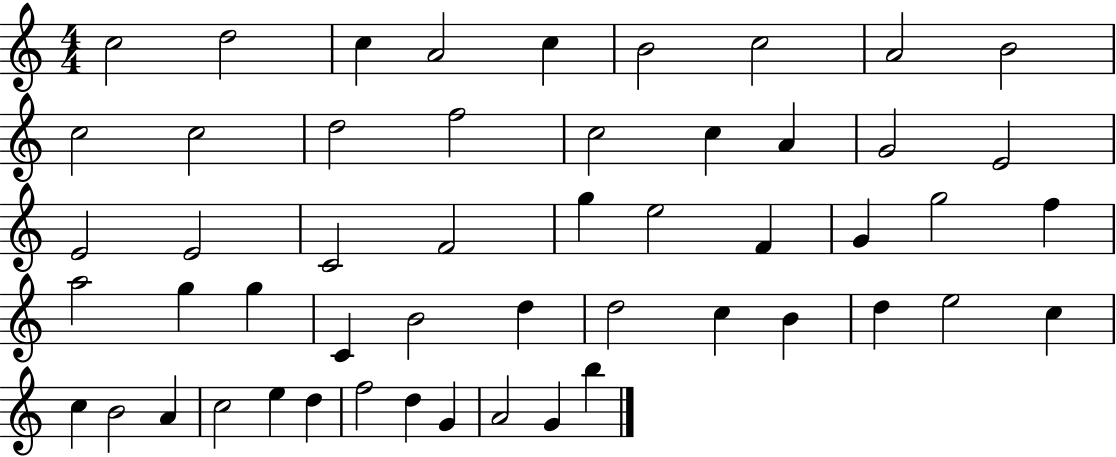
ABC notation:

X:1
T:
M:4/4
L:1/8
K:C
c4 d4 | c2 A4 c2 | B4 c4 | A4 B4 |
c4 c4 | d4 f4 | c4 c2 A2 | G4 E4 |
E4 E4 | C4 F4 | g2 e4 F2 | G2 g4 f2 |
a4 g2 g2 | C2 B4 d2 | d4 c2 B2 | d2 e4 c2 |
c2 B4 A2 | c4 e2 d2 | f4 d2 G2 | A4 G2 b2 |]